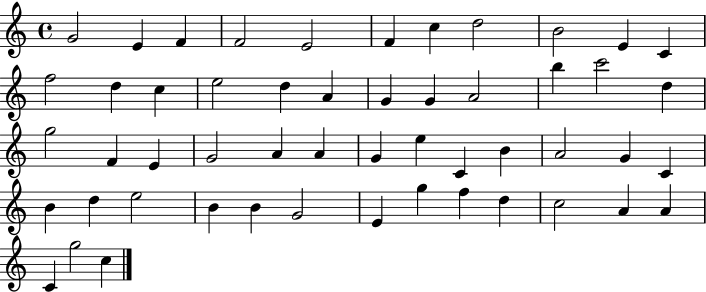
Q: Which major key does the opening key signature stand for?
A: C major